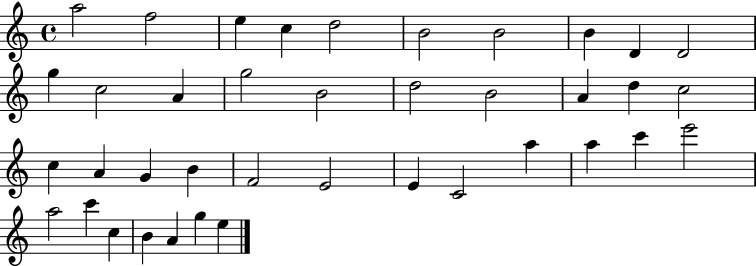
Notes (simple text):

A5/h F5/h E5/q C5/q D5/h B4/h B4/h B4/q D4/q D4/h G5/q C5/h A4/q G5/h B4/h D5/h B4/h A4/q D5/q C5/h C5/q A4/q G4/q B4/q F4/h E4/h E4/q C4/h A5/q A5/q C6/q E6/h A5/h C6/q C5/q B4/q A4/q G5/q E5/q